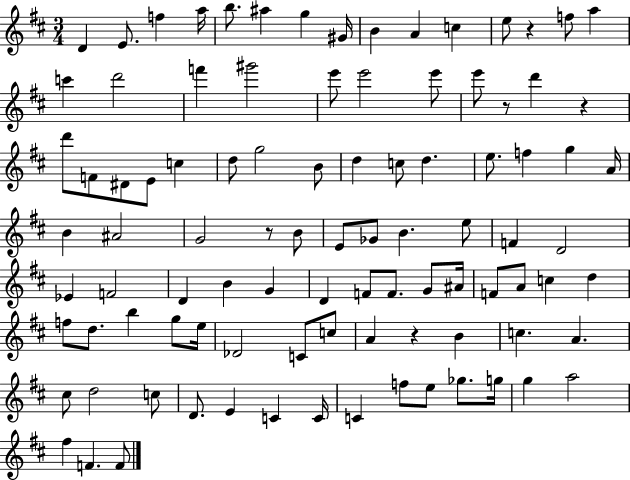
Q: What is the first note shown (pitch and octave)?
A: D4